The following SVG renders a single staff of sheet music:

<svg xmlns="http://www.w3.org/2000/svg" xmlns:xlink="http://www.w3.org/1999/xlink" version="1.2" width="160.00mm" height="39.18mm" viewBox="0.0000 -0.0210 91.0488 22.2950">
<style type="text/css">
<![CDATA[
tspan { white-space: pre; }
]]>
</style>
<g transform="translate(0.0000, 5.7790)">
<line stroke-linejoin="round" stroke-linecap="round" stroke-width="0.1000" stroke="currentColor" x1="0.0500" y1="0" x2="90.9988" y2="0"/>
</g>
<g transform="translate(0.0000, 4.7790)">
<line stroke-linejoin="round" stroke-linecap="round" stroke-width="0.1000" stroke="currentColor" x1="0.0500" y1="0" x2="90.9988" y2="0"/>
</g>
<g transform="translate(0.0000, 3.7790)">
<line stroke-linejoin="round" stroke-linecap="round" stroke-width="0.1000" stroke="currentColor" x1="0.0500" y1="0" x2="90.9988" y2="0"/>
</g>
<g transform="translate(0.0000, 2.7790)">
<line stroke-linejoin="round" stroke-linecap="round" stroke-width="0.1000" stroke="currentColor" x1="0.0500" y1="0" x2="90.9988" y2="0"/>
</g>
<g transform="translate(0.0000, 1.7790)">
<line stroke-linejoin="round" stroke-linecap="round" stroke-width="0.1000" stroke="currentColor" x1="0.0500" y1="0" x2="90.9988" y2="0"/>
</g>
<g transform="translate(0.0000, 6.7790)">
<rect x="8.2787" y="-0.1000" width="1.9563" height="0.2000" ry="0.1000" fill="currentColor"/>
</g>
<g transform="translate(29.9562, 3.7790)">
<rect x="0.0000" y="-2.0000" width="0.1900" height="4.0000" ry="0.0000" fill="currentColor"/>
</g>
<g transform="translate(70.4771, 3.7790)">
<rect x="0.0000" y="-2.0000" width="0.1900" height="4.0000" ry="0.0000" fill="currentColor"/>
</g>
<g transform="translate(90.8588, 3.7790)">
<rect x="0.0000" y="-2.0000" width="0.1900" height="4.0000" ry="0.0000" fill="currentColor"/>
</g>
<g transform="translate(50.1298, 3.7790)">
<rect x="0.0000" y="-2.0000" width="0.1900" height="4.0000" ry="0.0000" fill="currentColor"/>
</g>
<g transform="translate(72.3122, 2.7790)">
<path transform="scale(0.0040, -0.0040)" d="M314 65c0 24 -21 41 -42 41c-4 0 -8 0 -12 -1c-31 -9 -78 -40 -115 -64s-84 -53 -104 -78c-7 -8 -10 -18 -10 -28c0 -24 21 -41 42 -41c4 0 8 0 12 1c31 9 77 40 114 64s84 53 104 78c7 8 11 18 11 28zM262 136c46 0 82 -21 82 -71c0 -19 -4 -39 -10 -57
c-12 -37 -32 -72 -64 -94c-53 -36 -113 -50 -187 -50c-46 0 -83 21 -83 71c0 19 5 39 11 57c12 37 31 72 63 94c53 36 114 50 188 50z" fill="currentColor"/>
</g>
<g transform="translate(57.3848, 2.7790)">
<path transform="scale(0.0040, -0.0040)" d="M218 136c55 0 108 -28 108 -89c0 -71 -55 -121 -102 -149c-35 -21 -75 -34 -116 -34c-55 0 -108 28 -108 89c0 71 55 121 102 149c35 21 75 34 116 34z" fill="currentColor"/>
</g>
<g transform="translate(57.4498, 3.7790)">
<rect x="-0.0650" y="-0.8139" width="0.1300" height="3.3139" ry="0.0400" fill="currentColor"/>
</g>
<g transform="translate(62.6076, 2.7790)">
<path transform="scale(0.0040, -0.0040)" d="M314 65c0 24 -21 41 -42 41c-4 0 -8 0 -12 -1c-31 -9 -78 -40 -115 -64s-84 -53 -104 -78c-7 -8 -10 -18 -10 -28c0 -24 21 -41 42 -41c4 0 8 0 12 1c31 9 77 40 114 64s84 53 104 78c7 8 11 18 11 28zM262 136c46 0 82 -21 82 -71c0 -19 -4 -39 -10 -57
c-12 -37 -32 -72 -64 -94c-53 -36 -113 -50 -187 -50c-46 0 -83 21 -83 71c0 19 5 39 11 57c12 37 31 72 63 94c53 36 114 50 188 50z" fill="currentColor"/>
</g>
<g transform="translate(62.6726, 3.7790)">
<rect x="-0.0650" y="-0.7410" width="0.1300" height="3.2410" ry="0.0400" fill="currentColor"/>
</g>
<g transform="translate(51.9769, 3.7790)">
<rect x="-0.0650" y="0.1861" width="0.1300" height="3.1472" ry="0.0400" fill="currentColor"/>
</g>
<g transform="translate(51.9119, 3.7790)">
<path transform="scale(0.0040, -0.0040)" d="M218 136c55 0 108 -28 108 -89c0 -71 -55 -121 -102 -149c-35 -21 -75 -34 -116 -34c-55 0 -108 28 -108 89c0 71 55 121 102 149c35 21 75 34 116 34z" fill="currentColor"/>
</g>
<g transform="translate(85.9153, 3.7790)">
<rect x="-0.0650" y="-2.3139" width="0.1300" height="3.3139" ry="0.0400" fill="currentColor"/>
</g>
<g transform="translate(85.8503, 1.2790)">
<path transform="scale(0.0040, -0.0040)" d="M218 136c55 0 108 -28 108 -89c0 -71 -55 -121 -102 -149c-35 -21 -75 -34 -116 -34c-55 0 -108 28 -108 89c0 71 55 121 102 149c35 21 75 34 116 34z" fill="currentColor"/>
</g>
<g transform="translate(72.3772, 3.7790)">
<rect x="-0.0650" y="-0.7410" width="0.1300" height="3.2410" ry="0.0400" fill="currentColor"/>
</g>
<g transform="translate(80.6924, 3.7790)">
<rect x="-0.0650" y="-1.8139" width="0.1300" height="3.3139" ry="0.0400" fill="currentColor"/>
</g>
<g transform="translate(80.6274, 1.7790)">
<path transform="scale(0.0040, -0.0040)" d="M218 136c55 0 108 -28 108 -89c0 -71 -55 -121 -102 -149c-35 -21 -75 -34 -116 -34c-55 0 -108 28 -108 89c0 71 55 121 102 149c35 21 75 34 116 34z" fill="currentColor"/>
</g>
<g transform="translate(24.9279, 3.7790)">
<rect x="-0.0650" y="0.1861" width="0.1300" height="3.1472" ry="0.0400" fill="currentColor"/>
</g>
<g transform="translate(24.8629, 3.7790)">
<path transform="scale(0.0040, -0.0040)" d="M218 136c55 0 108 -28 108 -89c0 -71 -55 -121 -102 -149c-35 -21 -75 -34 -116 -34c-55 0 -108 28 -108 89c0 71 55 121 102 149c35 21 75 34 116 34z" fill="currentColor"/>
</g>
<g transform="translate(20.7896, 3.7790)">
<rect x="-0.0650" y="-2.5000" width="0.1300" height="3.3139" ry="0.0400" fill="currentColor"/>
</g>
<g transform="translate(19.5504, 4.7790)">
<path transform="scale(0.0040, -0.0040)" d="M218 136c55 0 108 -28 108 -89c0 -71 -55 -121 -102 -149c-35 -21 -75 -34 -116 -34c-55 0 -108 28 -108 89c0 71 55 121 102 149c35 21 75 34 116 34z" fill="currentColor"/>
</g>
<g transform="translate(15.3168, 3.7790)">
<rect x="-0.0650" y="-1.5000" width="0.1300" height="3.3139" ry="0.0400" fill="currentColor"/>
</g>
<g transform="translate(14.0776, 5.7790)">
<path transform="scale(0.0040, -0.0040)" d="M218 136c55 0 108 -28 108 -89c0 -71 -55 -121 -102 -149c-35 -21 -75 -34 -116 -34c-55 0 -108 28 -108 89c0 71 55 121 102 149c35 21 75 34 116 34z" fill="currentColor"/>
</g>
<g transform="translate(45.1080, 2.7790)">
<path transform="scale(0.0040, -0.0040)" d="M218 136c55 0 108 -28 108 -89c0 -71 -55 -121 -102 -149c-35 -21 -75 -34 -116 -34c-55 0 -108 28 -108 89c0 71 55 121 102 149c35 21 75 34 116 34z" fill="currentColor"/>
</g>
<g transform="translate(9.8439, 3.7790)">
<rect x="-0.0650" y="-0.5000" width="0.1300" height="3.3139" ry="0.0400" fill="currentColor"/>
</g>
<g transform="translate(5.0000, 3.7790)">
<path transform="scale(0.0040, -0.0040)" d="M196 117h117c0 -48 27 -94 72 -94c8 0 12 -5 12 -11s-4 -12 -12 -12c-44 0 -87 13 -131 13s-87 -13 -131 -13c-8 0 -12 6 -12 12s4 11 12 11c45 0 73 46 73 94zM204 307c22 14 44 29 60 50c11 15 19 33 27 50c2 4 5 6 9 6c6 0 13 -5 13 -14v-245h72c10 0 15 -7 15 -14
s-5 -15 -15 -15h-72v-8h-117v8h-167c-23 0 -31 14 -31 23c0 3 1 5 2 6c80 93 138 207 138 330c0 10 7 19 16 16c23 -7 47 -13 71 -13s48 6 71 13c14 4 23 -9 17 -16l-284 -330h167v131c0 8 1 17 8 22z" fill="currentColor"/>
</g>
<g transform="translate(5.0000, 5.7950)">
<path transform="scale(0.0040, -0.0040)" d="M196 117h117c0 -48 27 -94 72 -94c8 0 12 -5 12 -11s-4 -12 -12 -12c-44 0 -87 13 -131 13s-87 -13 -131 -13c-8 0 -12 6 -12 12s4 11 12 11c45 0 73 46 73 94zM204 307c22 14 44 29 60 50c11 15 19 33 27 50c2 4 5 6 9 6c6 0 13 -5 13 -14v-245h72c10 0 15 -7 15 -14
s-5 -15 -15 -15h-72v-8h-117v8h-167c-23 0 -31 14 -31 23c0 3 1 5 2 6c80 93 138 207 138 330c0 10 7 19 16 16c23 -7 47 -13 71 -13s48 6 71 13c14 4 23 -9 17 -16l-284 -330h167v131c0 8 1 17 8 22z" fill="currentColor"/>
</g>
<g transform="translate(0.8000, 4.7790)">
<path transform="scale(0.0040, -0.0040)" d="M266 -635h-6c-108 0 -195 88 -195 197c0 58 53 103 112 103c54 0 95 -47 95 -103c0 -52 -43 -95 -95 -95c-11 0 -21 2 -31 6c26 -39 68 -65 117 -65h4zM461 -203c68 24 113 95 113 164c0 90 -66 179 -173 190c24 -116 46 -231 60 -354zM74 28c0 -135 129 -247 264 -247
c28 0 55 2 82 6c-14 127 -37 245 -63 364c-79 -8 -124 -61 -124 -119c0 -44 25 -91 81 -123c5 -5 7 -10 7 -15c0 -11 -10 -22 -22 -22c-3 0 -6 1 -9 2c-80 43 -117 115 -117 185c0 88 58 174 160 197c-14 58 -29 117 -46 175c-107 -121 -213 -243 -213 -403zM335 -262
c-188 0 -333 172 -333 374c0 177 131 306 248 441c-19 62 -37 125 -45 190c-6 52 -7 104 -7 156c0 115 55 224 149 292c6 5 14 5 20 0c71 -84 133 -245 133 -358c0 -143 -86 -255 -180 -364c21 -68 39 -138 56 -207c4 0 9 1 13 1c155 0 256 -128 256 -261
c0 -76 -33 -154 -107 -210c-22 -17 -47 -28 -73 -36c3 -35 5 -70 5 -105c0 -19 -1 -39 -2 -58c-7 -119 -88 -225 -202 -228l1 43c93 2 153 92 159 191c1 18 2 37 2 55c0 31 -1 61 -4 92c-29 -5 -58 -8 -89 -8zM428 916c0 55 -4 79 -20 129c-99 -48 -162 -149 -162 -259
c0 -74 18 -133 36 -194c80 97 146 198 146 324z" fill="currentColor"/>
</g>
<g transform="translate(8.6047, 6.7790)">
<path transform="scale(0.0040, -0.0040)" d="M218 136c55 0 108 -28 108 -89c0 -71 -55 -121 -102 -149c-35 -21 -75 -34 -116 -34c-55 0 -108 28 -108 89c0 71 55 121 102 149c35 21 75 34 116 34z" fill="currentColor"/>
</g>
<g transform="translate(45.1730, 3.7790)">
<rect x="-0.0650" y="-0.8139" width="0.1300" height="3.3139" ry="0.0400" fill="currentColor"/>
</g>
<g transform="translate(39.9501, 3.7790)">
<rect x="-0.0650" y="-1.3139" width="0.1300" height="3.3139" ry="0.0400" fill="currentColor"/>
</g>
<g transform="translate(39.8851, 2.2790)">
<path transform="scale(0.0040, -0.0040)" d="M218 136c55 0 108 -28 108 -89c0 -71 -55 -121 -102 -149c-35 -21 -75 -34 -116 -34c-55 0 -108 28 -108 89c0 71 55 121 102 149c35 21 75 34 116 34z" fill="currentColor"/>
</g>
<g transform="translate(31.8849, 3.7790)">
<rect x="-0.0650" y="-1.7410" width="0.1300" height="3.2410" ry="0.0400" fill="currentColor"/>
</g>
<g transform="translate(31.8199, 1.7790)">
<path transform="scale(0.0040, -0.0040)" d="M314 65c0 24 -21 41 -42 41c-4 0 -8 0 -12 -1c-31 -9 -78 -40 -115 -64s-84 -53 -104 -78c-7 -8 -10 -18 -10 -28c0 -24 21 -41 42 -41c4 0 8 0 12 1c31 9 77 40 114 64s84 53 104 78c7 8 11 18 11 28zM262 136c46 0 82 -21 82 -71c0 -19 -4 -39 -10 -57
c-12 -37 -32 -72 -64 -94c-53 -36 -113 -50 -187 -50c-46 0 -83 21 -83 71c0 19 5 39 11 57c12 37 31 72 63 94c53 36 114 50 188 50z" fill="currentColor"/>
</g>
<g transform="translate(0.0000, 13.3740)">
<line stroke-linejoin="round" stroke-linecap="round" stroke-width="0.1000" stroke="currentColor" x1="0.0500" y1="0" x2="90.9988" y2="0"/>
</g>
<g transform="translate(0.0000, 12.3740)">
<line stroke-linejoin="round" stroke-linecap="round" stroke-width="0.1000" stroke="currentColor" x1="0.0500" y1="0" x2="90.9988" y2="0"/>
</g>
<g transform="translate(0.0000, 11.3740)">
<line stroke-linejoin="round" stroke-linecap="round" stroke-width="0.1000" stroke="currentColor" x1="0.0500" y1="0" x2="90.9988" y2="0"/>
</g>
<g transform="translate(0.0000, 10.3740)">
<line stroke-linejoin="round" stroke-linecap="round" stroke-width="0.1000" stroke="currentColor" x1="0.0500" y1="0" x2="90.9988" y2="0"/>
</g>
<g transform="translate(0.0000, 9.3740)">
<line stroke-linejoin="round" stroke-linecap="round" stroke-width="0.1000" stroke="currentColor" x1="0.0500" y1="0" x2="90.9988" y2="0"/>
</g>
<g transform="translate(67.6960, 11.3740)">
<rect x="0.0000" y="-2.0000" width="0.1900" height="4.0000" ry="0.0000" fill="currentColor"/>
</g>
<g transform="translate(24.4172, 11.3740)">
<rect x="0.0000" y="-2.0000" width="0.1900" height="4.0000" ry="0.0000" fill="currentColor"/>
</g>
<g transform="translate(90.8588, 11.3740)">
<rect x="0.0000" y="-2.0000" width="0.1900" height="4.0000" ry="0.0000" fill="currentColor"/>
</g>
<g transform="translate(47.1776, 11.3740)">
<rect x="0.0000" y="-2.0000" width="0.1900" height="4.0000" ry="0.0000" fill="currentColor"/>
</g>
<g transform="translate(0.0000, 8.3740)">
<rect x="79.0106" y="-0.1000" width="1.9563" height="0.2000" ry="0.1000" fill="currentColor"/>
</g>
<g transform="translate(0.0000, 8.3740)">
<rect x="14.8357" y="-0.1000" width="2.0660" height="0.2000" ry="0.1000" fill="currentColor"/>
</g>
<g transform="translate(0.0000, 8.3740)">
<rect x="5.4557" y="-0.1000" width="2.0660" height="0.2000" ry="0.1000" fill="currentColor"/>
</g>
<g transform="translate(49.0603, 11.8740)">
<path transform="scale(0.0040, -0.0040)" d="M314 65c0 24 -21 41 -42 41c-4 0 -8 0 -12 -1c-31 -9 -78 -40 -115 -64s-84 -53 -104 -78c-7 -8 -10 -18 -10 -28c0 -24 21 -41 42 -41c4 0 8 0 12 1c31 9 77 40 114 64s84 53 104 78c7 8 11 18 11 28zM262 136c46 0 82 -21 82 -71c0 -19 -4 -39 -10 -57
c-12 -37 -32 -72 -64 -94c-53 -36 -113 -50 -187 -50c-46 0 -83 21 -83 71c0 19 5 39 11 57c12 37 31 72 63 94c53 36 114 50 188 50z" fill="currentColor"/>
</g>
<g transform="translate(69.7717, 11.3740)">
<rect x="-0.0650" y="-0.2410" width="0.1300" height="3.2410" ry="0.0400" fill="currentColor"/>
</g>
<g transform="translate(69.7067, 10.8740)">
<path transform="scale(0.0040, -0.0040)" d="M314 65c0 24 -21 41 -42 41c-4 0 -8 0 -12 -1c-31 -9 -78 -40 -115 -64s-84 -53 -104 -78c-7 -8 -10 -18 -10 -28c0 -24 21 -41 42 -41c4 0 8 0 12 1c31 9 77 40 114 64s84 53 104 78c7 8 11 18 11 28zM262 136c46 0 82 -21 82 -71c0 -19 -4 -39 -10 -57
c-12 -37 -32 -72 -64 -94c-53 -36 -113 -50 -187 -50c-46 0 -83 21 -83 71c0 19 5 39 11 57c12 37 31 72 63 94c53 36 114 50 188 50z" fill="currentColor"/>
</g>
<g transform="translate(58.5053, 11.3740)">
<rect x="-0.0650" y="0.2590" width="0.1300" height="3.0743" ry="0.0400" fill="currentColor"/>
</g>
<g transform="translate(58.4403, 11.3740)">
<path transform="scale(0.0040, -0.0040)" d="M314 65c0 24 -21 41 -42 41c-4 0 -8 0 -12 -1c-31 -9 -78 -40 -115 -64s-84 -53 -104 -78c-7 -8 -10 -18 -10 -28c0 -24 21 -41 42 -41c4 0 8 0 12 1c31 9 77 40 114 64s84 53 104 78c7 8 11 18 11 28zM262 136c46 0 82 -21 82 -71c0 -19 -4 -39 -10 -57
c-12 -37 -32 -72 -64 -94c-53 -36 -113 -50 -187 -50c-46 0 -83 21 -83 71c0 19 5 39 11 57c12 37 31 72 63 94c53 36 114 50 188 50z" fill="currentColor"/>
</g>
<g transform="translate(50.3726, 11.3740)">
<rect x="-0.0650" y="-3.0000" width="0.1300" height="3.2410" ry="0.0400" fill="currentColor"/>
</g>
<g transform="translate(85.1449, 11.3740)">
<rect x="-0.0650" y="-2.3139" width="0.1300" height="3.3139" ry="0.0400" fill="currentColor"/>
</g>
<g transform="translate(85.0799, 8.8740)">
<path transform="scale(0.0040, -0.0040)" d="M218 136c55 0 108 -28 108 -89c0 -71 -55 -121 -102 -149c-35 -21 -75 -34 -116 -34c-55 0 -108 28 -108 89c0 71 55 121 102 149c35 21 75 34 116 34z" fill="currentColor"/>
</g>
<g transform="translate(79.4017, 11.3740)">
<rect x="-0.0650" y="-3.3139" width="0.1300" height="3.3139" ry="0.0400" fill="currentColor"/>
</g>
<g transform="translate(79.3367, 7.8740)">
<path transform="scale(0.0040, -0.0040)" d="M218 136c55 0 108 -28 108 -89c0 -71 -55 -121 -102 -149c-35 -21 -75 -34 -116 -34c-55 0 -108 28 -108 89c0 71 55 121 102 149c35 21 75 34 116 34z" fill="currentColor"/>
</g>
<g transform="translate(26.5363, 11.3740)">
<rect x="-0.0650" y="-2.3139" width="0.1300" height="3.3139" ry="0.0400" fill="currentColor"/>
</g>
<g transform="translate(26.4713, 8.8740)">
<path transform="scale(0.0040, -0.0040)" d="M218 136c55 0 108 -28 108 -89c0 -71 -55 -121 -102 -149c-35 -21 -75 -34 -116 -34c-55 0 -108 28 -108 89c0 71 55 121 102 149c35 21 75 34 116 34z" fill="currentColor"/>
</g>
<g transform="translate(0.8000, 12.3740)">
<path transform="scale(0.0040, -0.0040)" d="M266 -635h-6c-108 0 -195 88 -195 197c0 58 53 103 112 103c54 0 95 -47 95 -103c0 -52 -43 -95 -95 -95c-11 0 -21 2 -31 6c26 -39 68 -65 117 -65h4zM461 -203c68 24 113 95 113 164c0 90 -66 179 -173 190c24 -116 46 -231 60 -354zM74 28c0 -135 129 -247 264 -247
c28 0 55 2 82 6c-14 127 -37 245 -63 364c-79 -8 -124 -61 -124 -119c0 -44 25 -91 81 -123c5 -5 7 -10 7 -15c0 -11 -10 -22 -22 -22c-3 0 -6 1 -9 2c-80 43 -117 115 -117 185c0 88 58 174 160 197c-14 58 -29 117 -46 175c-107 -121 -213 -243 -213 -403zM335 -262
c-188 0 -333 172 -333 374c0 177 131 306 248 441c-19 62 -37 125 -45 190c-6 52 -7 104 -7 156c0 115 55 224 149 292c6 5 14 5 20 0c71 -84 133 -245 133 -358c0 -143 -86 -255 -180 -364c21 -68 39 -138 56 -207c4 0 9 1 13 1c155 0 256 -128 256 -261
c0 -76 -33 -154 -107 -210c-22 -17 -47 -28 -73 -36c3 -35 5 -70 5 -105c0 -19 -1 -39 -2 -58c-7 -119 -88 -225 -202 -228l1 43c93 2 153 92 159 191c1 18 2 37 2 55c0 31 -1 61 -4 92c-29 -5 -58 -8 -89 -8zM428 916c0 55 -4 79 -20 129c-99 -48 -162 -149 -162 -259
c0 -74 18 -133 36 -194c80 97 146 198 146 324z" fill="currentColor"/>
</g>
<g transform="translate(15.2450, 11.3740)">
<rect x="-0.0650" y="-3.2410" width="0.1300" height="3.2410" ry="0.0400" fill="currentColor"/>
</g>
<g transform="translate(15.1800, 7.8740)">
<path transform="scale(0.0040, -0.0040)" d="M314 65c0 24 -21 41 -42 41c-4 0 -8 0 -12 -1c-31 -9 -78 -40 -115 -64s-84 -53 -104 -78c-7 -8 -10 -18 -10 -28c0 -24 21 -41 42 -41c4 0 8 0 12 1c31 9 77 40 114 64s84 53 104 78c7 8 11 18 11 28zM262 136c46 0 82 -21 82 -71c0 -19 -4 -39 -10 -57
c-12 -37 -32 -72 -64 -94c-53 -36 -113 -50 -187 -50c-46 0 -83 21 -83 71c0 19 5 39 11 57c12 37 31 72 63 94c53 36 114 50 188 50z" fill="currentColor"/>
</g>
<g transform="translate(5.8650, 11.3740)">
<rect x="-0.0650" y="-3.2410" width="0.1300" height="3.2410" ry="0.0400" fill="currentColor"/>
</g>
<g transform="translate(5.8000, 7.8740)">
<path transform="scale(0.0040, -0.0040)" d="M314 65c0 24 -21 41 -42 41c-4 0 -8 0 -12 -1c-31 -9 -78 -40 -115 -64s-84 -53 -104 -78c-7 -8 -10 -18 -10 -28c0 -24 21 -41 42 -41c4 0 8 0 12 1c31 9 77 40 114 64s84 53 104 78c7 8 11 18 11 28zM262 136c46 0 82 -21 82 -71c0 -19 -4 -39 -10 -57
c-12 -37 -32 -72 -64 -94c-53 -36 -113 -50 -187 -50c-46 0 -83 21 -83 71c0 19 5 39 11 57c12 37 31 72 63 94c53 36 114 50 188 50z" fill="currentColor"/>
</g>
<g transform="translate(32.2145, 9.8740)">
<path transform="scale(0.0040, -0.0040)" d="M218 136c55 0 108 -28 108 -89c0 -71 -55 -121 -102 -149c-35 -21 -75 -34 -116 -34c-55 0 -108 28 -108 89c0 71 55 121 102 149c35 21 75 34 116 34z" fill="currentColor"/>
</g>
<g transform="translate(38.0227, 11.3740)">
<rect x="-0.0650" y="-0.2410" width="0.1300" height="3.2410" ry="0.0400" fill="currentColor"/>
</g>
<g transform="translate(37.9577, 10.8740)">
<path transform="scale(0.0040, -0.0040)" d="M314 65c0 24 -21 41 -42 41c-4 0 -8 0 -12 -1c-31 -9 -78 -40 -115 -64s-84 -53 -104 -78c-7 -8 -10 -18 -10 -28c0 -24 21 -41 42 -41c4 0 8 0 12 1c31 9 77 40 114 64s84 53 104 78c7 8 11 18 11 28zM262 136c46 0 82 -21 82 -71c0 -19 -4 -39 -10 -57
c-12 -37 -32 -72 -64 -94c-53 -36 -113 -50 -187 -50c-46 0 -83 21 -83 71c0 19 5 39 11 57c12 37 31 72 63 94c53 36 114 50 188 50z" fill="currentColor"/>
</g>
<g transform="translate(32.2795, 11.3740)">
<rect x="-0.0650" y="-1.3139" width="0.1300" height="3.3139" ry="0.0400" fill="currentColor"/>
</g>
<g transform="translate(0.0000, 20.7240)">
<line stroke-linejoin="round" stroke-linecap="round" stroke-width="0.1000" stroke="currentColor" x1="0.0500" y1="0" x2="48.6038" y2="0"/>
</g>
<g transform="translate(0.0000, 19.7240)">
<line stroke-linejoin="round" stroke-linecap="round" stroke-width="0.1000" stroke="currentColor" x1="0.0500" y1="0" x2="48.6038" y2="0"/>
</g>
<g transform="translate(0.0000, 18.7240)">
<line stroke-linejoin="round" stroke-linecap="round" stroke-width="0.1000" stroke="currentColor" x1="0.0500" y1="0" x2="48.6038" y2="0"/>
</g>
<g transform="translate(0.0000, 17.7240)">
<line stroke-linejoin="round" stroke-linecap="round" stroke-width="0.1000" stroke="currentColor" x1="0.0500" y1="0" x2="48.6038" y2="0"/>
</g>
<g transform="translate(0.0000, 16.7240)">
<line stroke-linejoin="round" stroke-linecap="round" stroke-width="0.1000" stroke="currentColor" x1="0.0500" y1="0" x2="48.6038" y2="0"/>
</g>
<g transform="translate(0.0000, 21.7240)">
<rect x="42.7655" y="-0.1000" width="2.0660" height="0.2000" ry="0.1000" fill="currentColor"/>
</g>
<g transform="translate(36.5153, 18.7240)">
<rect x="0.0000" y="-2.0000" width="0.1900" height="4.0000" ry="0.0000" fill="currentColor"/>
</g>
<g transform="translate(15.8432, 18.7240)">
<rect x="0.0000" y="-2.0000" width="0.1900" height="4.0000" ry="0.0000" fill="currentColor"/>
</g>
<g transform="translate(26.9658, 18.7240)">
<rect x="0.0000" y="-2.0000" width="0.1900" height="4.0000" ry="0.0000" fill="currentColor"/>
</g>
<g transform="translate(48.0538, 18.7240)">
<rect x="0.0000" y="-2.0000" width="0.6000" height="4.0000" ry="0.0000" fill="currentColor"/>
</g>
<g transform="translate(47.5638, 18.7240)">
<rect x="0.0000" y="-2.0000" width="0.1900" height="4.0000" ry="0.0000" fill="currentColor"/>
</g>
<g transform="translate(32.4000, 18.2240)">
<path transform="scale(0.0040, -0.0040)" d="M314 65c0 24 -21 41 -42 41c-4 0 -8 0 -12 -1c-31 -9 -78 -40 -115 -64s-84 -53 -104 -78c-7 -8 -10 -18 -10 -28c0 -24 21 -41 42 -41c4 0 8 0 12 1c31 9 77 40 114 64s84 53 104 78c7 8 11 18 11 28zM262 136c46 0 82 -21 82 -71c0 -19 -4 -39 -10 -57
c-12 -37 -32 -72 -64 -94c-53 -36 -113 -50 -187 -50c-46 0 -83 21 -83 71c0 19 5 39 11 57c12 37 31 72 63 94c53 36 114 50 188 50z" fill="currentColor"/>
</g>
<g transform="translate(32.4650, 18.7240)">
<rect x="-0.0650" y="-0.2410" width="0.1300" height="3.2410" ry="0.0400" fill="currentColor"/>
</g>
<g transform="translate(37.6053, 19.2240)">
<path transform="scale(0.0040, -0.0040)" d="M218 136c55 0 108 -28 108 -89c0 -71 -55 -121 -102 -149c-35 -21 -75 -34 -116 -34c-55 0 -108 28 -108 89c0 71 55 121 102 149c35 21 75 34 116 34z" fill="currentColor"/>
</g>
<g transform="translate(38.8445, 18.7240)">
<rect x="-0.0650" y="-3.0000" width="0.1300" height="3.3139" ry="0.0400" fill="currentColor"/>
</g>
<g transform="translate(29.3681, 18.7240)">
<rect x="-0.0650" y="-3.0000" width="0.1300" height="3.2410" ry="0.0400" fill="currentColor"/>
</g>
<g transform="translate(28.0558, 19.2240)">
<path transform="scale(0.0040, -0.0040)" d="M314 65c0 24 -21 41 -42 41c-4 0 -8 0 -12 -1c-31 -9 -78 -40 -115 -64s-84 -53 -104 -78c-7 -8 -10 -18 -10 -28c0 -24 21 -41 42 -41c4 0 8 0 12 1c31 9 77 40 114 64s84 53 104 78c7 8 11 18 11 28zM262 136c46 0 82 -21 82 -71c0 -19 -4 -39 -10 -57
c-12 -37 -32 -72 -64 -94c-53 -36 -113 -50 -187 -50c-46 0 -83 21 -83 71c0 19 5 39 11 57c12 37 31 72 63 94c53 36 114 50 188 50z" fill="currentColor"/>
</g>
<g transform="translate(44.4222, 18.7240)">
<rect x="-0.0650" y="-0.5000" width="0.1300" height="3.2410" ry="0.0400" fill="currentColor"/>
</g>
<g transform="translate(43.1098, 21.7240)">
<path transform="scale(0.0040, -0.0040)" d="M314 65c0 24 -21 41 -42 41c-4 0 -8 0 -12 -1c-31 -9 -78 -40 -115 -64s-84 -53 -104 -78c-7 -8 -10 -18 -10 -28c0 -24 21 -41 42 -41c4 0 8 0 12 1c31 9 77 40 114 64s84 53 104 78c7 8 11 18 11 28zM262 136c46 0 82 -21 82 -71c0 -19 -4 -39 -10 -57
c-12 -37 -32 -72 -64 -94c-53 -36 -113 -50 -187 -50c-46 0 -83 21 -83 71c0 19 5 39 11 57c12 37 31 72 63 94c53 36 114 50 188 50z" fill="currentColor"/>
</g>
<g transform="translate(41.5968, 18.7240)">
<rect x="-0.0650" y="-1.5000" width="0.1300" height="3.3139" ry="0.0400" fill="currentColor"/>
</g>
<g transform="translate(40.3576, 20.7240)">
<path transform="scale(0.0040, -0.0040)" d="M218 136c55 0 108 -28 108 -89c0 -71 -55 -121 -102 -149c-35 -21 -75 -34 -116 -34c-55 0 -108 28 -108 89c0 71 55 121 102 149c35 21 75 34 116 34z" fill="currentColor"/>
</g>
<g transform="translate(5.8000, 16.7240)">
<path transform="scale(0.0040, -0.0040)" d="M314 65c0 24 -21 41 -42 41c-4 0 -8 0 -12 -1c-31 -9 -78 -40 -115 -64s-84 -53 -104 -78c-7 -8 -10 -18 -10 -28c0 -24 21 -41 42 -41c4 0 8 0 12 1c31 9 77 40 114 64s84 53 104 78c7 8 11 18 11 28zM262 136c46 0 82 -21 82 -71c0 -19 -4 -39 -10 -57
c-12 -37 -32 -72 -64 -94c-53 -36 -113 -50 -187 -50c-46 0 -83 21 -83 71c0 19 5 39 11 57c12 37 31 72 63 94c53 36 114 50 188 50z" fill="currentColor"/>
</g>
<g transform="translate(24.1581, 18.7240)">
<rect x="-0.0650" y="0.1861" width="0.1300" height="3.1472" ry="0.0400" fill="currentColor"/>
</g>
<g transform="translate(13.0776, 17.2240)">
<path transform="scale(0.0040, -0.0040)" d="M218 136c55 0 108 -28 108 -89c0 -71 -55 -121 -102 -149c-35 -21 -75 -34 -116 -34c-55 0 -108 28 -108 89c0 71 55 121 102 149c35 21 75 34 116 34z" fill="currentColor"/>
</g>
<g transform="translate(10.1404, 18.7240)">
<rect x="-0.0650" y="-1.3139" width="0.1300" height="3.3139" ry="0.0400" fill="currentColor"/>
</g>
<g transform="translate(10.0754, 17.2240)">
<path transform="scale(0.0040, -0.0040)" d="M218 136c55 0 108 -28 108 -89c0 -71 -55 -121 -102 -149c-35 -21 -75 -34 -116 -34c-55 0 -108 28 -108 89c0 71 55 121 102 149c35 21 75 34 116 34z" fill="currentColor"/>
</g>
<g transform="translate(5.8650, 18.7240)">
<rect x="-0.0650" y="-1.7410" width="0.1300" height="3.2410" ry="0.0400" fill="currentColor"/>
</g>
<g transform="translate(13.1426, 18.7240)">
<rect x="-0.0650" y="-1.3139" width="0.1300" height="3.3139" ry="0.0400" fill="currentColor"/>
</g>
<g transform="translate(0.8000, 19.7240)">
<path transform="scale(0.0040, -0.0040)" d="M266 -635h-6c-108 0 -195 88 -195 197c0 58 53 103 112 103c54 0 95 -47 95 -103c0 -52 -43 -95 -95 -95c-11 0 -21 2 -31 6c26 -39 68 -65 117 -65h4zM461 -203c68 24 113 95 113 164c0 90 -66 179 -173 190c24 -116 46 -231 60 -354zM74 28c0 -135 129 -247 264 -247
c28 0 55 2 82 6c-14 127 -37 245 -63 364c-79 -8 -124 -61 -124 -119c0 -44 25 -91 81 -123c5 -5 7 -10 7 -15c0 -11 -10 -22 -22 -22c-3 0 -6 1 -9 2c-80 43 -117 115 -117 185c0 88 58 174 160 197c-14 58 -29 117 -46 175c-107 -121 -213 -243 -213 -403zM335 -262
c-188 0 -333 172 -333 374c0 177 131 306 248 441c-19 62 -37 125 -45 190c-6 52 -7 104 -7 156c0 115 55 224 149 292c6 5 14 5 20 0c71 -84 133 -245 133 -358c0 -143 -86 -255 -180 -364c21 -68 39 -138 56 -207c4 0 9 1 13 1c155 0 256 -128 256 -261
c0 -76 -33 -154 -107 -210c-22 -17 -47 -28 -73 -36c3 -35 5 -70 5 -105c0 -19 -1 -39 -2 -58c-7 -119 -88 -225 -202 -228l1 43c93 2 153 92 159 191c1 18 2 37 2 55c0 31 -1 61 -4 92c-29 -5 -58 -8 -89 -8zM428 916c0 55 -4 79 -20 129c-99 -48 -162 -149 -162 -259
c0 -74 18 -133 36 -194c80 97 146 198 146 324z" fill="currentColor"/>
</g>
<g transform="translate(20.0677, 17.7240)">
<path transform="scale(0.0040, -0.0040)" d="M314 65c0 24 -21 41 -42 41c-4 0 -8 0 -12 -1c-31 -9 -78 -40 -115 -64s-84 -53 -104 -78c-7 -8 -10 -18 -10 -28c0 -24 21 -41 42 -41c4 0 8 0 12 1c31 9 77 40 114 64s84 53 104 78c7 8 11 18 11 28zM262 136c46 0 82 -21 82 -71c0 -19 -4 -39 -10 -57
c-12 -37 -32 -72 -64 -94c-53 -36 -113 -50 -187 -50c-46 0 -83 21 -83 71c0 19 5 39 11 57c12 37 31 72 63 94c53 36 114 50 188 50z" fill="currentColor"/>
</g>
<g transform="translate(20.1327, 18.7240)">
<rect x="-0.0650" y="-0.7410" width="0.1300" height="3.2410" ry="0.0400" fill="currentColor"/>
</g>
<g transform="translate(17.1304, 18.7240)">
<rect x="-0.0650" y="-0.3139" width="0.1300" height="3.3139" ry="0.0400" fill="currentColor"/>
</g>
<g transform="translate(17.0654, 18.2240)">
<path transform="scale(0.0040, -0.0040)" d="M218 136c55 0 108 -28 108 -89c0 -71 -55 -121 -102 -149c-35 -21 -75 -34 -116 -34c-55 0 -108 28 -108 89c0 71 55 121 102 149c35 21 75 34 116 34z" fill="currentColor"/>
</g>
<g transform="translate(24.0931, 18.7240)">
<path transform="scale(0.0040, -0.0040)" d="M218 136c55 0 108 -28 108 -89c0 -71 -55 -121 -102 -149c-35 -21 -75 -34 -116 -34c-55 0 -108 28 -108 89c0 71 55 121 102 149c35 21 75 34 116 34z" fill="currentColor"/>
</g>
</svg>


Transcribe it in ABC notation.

X:1
T:
M:4/4
L:1/8
K:C
C2 E2 G2 B2 | f4 e2 d2 | B2 d2 d4 | d4 f2 g2 |
b4 b4 | g2 e2 c4 | A4 B4 | c4 b2 g2 |
f4 e2 e2 | c2 d4 B2 | A4 c4 | A2 E2 C4 |]